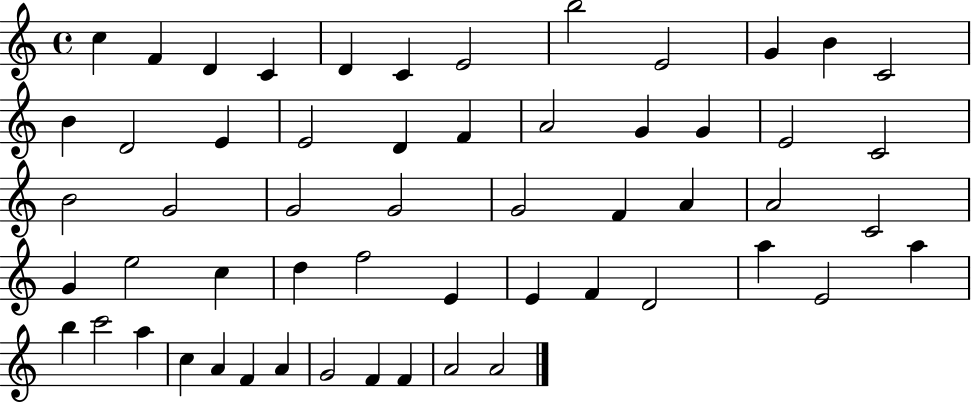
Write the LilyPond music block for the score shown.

{
  \clef treble
  \time 4/4
  \defaultTimeSignature
  \key c \major
  c''4 f'4 d'4 c'4 | d'4 c'4 e'2 | b''2 e'2 | g'4 b'4 c'2 | \break b'4 d'2 e'4 | e'2 d'4 f'4 | a'2 g'4 g'4 | e'2 c'2 | \break b'2 g'2 | g'2 g'2 | g'2 f'4 a'4 | a'2 c'2 | \break g'4 e''2 c''4 | d''4 f''2 e'4 | e'4 f'4 d'2 | a''4 e'2 a''4 | \break b''4 c'''2 a''4 | c''4 a'4 f'4 a'4 | g'2 f'4 f'4 | a'2 a'2 | \break \bar "|."
}